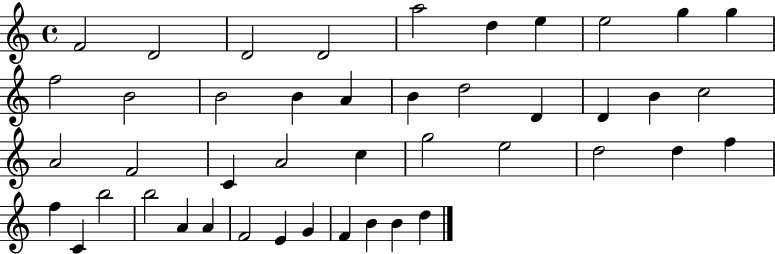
F4/h D4/h D4/h D4/h A5/h D5/q E5/q E5/h G5/q G5/q F5/h B4/h B4/h B4/q A4/q B4/q D5/h D4/q D4/q B4/q C5/h A4/h F4/h C4/q A4/h C5/q G5/h E5/h D5/h D5/q F5/q F5/q C4/q B5/h B5/h A4/q A4/q F4/h E4/q G4/q F4/q B4/q B4/q D5/q